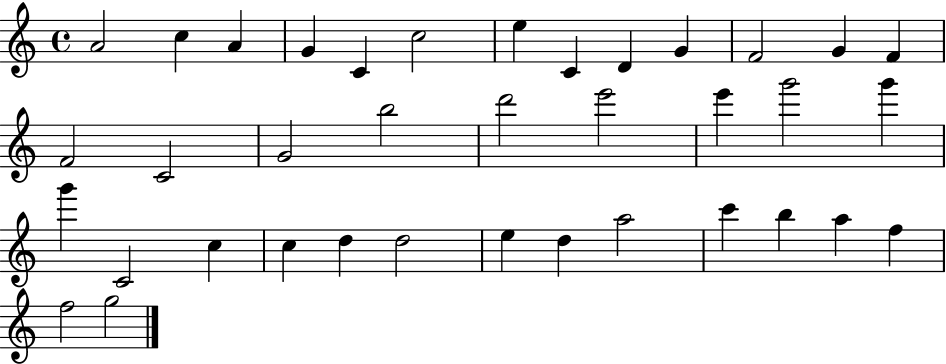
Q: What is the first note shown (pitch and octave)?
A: A4